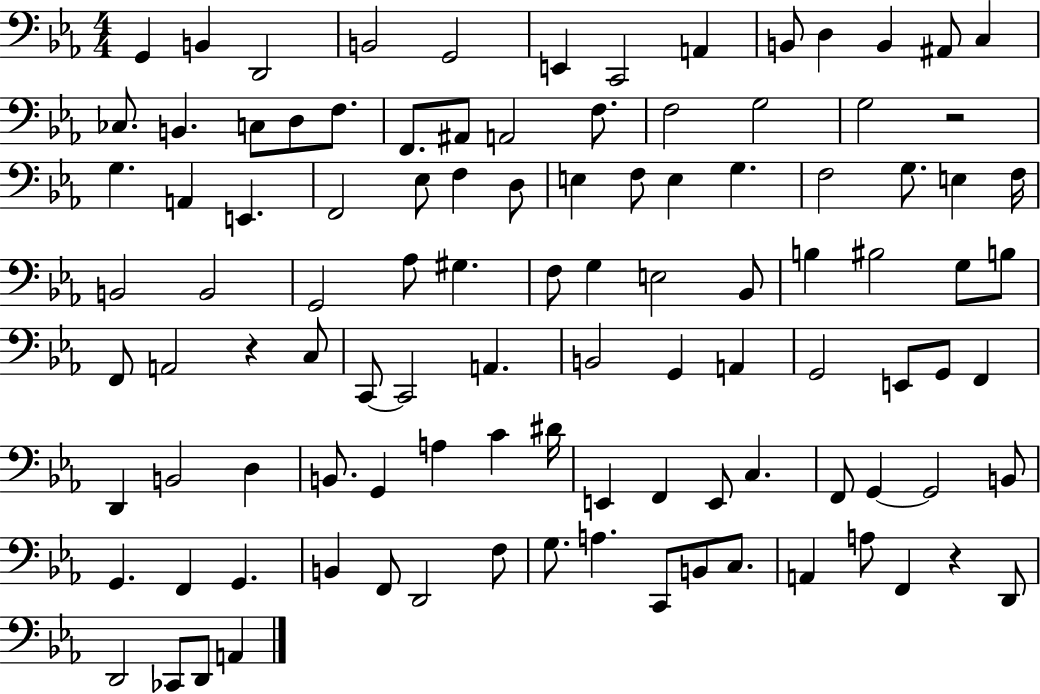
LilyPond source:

{
  \clef bass
  \numericTimeSignature
  \time 4/4
  \key ees \major
  g,4 b,4 d,2 | b,2 g,2 | e,4 c,2 a,4 | b,8 d4 b,4 ais,8 c4 | \break ces8. b,4. c8 d8 f8. | f,8. ais,8 a,2 f8. | f2 g2 | g2 r2 | \break g4. a,4 e,4. | f,2 ees8 f4 d8 | e4 f8 e4 g4. | f2 g8. e4 f16 | \break b,2 b,2 | g,2 aes8 gis4. | f8 g4 e2 bes,8 | b4 bis2 g8 b8 | \break f,8 a,2 r4 c8 | c,8~ c,2 a,4. | b,2 g,4 a,4 | g,2 e,8 g,8 f,4 | \break d,4 b,2 d4 | b,8. g,4 a4 c'4 dis'16 | e,4 f,4 e,8 c4. | f,8 g,4~ g,2 b,8 | \break g,4. f,4 g,4. | b,4 f,8 d,2 f8 | g8. a4. c,8 b,8 c8. | a,4 a8 f,4 r4 d,8 | \break d,2 ces,8 d,8 a,4 | \bar "|."
}